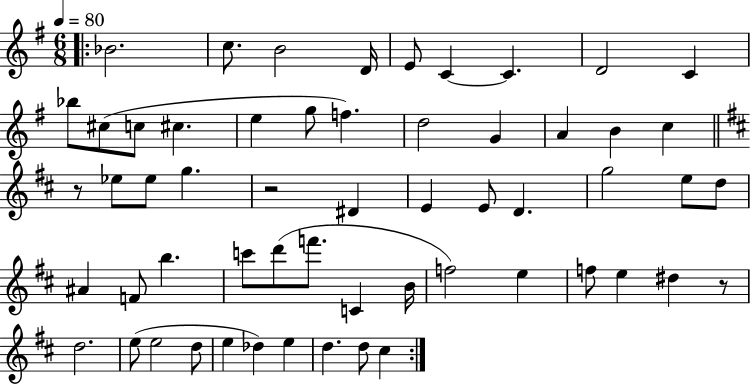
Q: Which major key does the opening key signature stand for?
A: G major